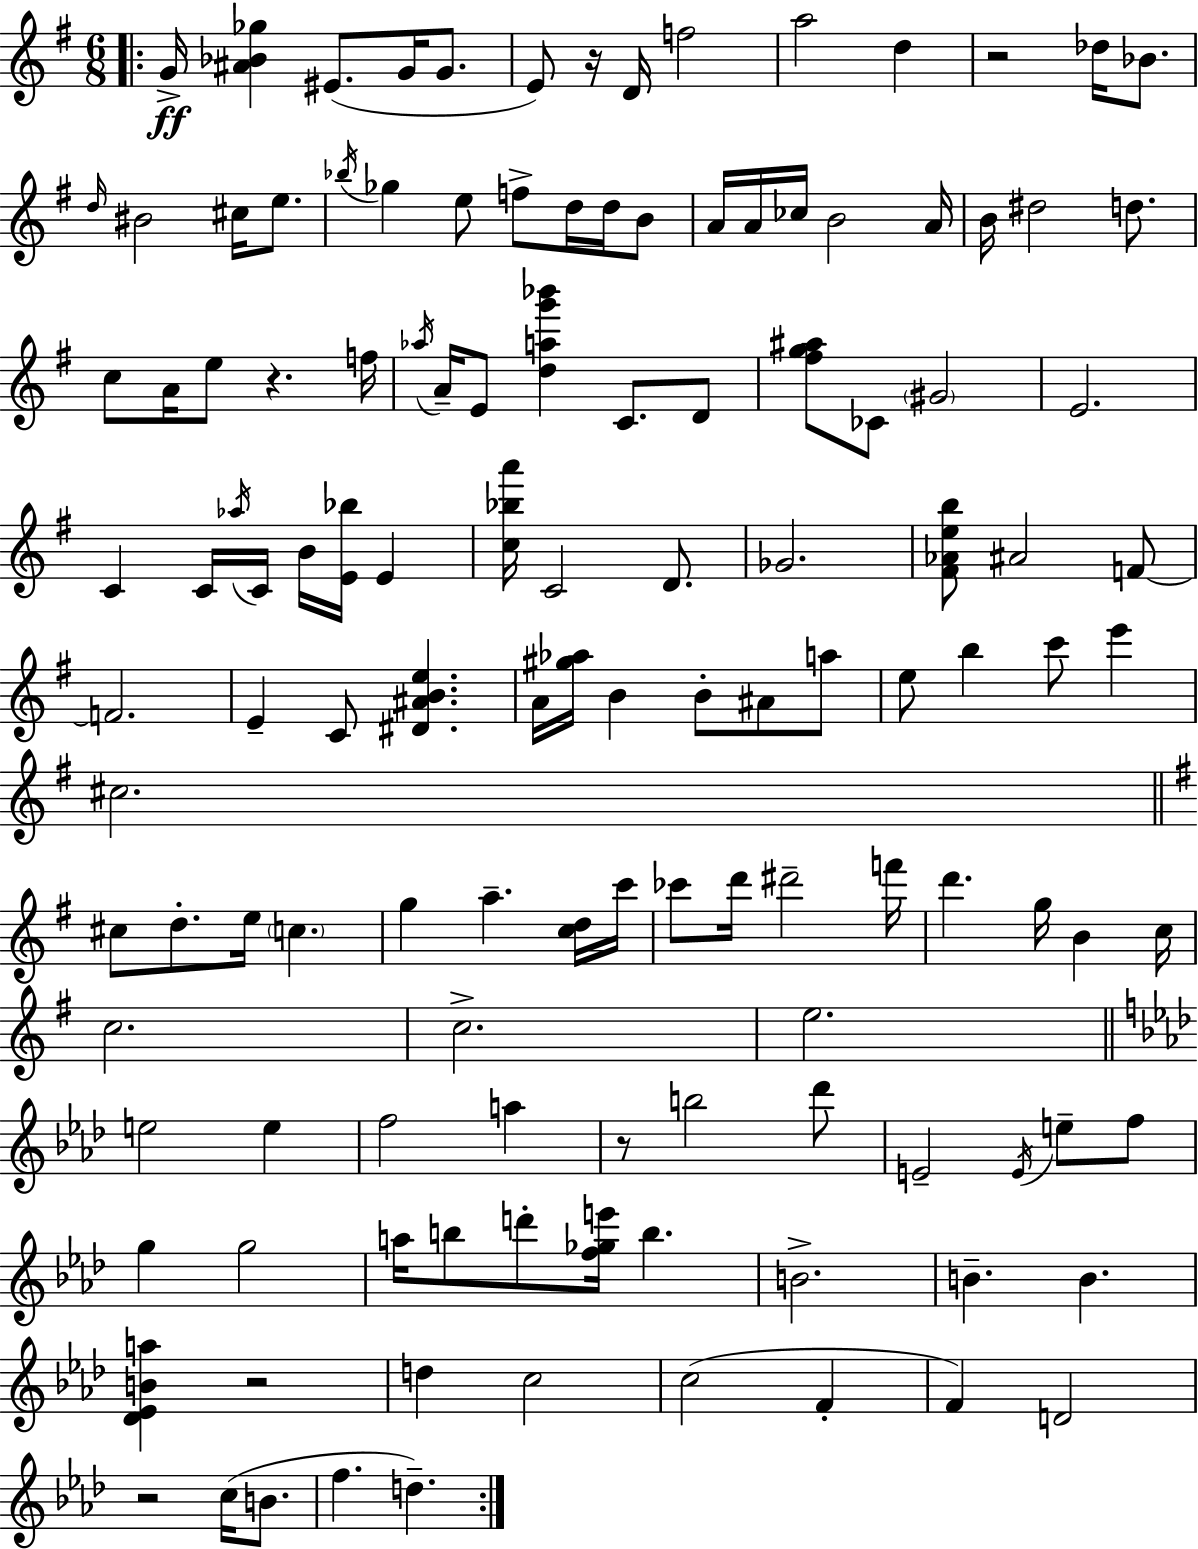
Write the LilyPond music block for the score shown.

{
  \clef treble
  \numericTimeSignature
  \time 6/8
  \key g \major
  \repeat volta 2 { \bar ".|:" g'16->\ff <ais' bes' ges''>4 eis'8.( g'16 g'8. | e'8) r16 d'16 f''2 | a''2 d''4 | r2 des''16 bes'8. | \break \grace { d''16 } bis'2 cis''16 e''8. | \acciaccatura { bes''16 } ges''4 e''8 f''8-> d''16 d''16 b'8 | a'16 a'16 ces''16 b'2 a'16 | b'16 dis''2 d''8. | \break c''8 a'16 e''8 r4. f''16 | \acciaccatura { aes''16 } a'16-- e'8 <d'' a'' g''' bes'''>4 c'8. d'8 | <fis'' g'' ais''>8 ces'8 \parenthesize gis'2 | e'2. | \break c'4 c'16 \acciaccatura { aes''16 } c'16 b'16 <e' bes''>16 e'4 | <c'' bes'' a'''>16 c'2 d'8. | ges'2. | <fis' aes' e'' b''>8 ais'2 f'8~ | \break f'2. | e'4-- c'8 <dis' ais' b' e''>4. | a'16 <gis'' aes''>16 b'4 b'8-. ais'8 a''8 | e''8 b''4 c'''8 e'''4 | \break cis''2. | \bar "||" \break \key e \minor cis''8 d''8.-. e''16 \parenthesize c''4. | g''4 a''4.-- <c'' d''>16 c'''16 | ces'''8 d'''16 dis'''2-- f'''16 | d'''4. g''16 b'4 c''16 | \break c''2. | c''2.-> | e''2. | \bar "||" \break \key f \minor e''2 e''4 | f''2 a''4 | r8 b''2 des'''8 | e'2-- \acciaccatura { e'16 } e''8-- f''8 | \break g''4 g''2 | a''16 b''8 d'''8-. <f'' ges'' e'''>16 b''4. | b'2.-> | b'4.-- b'4. | \break <des' ees' b' a''>4 r2 | d''4 c''2 | c''2( f'4-. | f'4) d'2 | \break r2 c''16( b'8. | f''4. d''4.--) | }
}